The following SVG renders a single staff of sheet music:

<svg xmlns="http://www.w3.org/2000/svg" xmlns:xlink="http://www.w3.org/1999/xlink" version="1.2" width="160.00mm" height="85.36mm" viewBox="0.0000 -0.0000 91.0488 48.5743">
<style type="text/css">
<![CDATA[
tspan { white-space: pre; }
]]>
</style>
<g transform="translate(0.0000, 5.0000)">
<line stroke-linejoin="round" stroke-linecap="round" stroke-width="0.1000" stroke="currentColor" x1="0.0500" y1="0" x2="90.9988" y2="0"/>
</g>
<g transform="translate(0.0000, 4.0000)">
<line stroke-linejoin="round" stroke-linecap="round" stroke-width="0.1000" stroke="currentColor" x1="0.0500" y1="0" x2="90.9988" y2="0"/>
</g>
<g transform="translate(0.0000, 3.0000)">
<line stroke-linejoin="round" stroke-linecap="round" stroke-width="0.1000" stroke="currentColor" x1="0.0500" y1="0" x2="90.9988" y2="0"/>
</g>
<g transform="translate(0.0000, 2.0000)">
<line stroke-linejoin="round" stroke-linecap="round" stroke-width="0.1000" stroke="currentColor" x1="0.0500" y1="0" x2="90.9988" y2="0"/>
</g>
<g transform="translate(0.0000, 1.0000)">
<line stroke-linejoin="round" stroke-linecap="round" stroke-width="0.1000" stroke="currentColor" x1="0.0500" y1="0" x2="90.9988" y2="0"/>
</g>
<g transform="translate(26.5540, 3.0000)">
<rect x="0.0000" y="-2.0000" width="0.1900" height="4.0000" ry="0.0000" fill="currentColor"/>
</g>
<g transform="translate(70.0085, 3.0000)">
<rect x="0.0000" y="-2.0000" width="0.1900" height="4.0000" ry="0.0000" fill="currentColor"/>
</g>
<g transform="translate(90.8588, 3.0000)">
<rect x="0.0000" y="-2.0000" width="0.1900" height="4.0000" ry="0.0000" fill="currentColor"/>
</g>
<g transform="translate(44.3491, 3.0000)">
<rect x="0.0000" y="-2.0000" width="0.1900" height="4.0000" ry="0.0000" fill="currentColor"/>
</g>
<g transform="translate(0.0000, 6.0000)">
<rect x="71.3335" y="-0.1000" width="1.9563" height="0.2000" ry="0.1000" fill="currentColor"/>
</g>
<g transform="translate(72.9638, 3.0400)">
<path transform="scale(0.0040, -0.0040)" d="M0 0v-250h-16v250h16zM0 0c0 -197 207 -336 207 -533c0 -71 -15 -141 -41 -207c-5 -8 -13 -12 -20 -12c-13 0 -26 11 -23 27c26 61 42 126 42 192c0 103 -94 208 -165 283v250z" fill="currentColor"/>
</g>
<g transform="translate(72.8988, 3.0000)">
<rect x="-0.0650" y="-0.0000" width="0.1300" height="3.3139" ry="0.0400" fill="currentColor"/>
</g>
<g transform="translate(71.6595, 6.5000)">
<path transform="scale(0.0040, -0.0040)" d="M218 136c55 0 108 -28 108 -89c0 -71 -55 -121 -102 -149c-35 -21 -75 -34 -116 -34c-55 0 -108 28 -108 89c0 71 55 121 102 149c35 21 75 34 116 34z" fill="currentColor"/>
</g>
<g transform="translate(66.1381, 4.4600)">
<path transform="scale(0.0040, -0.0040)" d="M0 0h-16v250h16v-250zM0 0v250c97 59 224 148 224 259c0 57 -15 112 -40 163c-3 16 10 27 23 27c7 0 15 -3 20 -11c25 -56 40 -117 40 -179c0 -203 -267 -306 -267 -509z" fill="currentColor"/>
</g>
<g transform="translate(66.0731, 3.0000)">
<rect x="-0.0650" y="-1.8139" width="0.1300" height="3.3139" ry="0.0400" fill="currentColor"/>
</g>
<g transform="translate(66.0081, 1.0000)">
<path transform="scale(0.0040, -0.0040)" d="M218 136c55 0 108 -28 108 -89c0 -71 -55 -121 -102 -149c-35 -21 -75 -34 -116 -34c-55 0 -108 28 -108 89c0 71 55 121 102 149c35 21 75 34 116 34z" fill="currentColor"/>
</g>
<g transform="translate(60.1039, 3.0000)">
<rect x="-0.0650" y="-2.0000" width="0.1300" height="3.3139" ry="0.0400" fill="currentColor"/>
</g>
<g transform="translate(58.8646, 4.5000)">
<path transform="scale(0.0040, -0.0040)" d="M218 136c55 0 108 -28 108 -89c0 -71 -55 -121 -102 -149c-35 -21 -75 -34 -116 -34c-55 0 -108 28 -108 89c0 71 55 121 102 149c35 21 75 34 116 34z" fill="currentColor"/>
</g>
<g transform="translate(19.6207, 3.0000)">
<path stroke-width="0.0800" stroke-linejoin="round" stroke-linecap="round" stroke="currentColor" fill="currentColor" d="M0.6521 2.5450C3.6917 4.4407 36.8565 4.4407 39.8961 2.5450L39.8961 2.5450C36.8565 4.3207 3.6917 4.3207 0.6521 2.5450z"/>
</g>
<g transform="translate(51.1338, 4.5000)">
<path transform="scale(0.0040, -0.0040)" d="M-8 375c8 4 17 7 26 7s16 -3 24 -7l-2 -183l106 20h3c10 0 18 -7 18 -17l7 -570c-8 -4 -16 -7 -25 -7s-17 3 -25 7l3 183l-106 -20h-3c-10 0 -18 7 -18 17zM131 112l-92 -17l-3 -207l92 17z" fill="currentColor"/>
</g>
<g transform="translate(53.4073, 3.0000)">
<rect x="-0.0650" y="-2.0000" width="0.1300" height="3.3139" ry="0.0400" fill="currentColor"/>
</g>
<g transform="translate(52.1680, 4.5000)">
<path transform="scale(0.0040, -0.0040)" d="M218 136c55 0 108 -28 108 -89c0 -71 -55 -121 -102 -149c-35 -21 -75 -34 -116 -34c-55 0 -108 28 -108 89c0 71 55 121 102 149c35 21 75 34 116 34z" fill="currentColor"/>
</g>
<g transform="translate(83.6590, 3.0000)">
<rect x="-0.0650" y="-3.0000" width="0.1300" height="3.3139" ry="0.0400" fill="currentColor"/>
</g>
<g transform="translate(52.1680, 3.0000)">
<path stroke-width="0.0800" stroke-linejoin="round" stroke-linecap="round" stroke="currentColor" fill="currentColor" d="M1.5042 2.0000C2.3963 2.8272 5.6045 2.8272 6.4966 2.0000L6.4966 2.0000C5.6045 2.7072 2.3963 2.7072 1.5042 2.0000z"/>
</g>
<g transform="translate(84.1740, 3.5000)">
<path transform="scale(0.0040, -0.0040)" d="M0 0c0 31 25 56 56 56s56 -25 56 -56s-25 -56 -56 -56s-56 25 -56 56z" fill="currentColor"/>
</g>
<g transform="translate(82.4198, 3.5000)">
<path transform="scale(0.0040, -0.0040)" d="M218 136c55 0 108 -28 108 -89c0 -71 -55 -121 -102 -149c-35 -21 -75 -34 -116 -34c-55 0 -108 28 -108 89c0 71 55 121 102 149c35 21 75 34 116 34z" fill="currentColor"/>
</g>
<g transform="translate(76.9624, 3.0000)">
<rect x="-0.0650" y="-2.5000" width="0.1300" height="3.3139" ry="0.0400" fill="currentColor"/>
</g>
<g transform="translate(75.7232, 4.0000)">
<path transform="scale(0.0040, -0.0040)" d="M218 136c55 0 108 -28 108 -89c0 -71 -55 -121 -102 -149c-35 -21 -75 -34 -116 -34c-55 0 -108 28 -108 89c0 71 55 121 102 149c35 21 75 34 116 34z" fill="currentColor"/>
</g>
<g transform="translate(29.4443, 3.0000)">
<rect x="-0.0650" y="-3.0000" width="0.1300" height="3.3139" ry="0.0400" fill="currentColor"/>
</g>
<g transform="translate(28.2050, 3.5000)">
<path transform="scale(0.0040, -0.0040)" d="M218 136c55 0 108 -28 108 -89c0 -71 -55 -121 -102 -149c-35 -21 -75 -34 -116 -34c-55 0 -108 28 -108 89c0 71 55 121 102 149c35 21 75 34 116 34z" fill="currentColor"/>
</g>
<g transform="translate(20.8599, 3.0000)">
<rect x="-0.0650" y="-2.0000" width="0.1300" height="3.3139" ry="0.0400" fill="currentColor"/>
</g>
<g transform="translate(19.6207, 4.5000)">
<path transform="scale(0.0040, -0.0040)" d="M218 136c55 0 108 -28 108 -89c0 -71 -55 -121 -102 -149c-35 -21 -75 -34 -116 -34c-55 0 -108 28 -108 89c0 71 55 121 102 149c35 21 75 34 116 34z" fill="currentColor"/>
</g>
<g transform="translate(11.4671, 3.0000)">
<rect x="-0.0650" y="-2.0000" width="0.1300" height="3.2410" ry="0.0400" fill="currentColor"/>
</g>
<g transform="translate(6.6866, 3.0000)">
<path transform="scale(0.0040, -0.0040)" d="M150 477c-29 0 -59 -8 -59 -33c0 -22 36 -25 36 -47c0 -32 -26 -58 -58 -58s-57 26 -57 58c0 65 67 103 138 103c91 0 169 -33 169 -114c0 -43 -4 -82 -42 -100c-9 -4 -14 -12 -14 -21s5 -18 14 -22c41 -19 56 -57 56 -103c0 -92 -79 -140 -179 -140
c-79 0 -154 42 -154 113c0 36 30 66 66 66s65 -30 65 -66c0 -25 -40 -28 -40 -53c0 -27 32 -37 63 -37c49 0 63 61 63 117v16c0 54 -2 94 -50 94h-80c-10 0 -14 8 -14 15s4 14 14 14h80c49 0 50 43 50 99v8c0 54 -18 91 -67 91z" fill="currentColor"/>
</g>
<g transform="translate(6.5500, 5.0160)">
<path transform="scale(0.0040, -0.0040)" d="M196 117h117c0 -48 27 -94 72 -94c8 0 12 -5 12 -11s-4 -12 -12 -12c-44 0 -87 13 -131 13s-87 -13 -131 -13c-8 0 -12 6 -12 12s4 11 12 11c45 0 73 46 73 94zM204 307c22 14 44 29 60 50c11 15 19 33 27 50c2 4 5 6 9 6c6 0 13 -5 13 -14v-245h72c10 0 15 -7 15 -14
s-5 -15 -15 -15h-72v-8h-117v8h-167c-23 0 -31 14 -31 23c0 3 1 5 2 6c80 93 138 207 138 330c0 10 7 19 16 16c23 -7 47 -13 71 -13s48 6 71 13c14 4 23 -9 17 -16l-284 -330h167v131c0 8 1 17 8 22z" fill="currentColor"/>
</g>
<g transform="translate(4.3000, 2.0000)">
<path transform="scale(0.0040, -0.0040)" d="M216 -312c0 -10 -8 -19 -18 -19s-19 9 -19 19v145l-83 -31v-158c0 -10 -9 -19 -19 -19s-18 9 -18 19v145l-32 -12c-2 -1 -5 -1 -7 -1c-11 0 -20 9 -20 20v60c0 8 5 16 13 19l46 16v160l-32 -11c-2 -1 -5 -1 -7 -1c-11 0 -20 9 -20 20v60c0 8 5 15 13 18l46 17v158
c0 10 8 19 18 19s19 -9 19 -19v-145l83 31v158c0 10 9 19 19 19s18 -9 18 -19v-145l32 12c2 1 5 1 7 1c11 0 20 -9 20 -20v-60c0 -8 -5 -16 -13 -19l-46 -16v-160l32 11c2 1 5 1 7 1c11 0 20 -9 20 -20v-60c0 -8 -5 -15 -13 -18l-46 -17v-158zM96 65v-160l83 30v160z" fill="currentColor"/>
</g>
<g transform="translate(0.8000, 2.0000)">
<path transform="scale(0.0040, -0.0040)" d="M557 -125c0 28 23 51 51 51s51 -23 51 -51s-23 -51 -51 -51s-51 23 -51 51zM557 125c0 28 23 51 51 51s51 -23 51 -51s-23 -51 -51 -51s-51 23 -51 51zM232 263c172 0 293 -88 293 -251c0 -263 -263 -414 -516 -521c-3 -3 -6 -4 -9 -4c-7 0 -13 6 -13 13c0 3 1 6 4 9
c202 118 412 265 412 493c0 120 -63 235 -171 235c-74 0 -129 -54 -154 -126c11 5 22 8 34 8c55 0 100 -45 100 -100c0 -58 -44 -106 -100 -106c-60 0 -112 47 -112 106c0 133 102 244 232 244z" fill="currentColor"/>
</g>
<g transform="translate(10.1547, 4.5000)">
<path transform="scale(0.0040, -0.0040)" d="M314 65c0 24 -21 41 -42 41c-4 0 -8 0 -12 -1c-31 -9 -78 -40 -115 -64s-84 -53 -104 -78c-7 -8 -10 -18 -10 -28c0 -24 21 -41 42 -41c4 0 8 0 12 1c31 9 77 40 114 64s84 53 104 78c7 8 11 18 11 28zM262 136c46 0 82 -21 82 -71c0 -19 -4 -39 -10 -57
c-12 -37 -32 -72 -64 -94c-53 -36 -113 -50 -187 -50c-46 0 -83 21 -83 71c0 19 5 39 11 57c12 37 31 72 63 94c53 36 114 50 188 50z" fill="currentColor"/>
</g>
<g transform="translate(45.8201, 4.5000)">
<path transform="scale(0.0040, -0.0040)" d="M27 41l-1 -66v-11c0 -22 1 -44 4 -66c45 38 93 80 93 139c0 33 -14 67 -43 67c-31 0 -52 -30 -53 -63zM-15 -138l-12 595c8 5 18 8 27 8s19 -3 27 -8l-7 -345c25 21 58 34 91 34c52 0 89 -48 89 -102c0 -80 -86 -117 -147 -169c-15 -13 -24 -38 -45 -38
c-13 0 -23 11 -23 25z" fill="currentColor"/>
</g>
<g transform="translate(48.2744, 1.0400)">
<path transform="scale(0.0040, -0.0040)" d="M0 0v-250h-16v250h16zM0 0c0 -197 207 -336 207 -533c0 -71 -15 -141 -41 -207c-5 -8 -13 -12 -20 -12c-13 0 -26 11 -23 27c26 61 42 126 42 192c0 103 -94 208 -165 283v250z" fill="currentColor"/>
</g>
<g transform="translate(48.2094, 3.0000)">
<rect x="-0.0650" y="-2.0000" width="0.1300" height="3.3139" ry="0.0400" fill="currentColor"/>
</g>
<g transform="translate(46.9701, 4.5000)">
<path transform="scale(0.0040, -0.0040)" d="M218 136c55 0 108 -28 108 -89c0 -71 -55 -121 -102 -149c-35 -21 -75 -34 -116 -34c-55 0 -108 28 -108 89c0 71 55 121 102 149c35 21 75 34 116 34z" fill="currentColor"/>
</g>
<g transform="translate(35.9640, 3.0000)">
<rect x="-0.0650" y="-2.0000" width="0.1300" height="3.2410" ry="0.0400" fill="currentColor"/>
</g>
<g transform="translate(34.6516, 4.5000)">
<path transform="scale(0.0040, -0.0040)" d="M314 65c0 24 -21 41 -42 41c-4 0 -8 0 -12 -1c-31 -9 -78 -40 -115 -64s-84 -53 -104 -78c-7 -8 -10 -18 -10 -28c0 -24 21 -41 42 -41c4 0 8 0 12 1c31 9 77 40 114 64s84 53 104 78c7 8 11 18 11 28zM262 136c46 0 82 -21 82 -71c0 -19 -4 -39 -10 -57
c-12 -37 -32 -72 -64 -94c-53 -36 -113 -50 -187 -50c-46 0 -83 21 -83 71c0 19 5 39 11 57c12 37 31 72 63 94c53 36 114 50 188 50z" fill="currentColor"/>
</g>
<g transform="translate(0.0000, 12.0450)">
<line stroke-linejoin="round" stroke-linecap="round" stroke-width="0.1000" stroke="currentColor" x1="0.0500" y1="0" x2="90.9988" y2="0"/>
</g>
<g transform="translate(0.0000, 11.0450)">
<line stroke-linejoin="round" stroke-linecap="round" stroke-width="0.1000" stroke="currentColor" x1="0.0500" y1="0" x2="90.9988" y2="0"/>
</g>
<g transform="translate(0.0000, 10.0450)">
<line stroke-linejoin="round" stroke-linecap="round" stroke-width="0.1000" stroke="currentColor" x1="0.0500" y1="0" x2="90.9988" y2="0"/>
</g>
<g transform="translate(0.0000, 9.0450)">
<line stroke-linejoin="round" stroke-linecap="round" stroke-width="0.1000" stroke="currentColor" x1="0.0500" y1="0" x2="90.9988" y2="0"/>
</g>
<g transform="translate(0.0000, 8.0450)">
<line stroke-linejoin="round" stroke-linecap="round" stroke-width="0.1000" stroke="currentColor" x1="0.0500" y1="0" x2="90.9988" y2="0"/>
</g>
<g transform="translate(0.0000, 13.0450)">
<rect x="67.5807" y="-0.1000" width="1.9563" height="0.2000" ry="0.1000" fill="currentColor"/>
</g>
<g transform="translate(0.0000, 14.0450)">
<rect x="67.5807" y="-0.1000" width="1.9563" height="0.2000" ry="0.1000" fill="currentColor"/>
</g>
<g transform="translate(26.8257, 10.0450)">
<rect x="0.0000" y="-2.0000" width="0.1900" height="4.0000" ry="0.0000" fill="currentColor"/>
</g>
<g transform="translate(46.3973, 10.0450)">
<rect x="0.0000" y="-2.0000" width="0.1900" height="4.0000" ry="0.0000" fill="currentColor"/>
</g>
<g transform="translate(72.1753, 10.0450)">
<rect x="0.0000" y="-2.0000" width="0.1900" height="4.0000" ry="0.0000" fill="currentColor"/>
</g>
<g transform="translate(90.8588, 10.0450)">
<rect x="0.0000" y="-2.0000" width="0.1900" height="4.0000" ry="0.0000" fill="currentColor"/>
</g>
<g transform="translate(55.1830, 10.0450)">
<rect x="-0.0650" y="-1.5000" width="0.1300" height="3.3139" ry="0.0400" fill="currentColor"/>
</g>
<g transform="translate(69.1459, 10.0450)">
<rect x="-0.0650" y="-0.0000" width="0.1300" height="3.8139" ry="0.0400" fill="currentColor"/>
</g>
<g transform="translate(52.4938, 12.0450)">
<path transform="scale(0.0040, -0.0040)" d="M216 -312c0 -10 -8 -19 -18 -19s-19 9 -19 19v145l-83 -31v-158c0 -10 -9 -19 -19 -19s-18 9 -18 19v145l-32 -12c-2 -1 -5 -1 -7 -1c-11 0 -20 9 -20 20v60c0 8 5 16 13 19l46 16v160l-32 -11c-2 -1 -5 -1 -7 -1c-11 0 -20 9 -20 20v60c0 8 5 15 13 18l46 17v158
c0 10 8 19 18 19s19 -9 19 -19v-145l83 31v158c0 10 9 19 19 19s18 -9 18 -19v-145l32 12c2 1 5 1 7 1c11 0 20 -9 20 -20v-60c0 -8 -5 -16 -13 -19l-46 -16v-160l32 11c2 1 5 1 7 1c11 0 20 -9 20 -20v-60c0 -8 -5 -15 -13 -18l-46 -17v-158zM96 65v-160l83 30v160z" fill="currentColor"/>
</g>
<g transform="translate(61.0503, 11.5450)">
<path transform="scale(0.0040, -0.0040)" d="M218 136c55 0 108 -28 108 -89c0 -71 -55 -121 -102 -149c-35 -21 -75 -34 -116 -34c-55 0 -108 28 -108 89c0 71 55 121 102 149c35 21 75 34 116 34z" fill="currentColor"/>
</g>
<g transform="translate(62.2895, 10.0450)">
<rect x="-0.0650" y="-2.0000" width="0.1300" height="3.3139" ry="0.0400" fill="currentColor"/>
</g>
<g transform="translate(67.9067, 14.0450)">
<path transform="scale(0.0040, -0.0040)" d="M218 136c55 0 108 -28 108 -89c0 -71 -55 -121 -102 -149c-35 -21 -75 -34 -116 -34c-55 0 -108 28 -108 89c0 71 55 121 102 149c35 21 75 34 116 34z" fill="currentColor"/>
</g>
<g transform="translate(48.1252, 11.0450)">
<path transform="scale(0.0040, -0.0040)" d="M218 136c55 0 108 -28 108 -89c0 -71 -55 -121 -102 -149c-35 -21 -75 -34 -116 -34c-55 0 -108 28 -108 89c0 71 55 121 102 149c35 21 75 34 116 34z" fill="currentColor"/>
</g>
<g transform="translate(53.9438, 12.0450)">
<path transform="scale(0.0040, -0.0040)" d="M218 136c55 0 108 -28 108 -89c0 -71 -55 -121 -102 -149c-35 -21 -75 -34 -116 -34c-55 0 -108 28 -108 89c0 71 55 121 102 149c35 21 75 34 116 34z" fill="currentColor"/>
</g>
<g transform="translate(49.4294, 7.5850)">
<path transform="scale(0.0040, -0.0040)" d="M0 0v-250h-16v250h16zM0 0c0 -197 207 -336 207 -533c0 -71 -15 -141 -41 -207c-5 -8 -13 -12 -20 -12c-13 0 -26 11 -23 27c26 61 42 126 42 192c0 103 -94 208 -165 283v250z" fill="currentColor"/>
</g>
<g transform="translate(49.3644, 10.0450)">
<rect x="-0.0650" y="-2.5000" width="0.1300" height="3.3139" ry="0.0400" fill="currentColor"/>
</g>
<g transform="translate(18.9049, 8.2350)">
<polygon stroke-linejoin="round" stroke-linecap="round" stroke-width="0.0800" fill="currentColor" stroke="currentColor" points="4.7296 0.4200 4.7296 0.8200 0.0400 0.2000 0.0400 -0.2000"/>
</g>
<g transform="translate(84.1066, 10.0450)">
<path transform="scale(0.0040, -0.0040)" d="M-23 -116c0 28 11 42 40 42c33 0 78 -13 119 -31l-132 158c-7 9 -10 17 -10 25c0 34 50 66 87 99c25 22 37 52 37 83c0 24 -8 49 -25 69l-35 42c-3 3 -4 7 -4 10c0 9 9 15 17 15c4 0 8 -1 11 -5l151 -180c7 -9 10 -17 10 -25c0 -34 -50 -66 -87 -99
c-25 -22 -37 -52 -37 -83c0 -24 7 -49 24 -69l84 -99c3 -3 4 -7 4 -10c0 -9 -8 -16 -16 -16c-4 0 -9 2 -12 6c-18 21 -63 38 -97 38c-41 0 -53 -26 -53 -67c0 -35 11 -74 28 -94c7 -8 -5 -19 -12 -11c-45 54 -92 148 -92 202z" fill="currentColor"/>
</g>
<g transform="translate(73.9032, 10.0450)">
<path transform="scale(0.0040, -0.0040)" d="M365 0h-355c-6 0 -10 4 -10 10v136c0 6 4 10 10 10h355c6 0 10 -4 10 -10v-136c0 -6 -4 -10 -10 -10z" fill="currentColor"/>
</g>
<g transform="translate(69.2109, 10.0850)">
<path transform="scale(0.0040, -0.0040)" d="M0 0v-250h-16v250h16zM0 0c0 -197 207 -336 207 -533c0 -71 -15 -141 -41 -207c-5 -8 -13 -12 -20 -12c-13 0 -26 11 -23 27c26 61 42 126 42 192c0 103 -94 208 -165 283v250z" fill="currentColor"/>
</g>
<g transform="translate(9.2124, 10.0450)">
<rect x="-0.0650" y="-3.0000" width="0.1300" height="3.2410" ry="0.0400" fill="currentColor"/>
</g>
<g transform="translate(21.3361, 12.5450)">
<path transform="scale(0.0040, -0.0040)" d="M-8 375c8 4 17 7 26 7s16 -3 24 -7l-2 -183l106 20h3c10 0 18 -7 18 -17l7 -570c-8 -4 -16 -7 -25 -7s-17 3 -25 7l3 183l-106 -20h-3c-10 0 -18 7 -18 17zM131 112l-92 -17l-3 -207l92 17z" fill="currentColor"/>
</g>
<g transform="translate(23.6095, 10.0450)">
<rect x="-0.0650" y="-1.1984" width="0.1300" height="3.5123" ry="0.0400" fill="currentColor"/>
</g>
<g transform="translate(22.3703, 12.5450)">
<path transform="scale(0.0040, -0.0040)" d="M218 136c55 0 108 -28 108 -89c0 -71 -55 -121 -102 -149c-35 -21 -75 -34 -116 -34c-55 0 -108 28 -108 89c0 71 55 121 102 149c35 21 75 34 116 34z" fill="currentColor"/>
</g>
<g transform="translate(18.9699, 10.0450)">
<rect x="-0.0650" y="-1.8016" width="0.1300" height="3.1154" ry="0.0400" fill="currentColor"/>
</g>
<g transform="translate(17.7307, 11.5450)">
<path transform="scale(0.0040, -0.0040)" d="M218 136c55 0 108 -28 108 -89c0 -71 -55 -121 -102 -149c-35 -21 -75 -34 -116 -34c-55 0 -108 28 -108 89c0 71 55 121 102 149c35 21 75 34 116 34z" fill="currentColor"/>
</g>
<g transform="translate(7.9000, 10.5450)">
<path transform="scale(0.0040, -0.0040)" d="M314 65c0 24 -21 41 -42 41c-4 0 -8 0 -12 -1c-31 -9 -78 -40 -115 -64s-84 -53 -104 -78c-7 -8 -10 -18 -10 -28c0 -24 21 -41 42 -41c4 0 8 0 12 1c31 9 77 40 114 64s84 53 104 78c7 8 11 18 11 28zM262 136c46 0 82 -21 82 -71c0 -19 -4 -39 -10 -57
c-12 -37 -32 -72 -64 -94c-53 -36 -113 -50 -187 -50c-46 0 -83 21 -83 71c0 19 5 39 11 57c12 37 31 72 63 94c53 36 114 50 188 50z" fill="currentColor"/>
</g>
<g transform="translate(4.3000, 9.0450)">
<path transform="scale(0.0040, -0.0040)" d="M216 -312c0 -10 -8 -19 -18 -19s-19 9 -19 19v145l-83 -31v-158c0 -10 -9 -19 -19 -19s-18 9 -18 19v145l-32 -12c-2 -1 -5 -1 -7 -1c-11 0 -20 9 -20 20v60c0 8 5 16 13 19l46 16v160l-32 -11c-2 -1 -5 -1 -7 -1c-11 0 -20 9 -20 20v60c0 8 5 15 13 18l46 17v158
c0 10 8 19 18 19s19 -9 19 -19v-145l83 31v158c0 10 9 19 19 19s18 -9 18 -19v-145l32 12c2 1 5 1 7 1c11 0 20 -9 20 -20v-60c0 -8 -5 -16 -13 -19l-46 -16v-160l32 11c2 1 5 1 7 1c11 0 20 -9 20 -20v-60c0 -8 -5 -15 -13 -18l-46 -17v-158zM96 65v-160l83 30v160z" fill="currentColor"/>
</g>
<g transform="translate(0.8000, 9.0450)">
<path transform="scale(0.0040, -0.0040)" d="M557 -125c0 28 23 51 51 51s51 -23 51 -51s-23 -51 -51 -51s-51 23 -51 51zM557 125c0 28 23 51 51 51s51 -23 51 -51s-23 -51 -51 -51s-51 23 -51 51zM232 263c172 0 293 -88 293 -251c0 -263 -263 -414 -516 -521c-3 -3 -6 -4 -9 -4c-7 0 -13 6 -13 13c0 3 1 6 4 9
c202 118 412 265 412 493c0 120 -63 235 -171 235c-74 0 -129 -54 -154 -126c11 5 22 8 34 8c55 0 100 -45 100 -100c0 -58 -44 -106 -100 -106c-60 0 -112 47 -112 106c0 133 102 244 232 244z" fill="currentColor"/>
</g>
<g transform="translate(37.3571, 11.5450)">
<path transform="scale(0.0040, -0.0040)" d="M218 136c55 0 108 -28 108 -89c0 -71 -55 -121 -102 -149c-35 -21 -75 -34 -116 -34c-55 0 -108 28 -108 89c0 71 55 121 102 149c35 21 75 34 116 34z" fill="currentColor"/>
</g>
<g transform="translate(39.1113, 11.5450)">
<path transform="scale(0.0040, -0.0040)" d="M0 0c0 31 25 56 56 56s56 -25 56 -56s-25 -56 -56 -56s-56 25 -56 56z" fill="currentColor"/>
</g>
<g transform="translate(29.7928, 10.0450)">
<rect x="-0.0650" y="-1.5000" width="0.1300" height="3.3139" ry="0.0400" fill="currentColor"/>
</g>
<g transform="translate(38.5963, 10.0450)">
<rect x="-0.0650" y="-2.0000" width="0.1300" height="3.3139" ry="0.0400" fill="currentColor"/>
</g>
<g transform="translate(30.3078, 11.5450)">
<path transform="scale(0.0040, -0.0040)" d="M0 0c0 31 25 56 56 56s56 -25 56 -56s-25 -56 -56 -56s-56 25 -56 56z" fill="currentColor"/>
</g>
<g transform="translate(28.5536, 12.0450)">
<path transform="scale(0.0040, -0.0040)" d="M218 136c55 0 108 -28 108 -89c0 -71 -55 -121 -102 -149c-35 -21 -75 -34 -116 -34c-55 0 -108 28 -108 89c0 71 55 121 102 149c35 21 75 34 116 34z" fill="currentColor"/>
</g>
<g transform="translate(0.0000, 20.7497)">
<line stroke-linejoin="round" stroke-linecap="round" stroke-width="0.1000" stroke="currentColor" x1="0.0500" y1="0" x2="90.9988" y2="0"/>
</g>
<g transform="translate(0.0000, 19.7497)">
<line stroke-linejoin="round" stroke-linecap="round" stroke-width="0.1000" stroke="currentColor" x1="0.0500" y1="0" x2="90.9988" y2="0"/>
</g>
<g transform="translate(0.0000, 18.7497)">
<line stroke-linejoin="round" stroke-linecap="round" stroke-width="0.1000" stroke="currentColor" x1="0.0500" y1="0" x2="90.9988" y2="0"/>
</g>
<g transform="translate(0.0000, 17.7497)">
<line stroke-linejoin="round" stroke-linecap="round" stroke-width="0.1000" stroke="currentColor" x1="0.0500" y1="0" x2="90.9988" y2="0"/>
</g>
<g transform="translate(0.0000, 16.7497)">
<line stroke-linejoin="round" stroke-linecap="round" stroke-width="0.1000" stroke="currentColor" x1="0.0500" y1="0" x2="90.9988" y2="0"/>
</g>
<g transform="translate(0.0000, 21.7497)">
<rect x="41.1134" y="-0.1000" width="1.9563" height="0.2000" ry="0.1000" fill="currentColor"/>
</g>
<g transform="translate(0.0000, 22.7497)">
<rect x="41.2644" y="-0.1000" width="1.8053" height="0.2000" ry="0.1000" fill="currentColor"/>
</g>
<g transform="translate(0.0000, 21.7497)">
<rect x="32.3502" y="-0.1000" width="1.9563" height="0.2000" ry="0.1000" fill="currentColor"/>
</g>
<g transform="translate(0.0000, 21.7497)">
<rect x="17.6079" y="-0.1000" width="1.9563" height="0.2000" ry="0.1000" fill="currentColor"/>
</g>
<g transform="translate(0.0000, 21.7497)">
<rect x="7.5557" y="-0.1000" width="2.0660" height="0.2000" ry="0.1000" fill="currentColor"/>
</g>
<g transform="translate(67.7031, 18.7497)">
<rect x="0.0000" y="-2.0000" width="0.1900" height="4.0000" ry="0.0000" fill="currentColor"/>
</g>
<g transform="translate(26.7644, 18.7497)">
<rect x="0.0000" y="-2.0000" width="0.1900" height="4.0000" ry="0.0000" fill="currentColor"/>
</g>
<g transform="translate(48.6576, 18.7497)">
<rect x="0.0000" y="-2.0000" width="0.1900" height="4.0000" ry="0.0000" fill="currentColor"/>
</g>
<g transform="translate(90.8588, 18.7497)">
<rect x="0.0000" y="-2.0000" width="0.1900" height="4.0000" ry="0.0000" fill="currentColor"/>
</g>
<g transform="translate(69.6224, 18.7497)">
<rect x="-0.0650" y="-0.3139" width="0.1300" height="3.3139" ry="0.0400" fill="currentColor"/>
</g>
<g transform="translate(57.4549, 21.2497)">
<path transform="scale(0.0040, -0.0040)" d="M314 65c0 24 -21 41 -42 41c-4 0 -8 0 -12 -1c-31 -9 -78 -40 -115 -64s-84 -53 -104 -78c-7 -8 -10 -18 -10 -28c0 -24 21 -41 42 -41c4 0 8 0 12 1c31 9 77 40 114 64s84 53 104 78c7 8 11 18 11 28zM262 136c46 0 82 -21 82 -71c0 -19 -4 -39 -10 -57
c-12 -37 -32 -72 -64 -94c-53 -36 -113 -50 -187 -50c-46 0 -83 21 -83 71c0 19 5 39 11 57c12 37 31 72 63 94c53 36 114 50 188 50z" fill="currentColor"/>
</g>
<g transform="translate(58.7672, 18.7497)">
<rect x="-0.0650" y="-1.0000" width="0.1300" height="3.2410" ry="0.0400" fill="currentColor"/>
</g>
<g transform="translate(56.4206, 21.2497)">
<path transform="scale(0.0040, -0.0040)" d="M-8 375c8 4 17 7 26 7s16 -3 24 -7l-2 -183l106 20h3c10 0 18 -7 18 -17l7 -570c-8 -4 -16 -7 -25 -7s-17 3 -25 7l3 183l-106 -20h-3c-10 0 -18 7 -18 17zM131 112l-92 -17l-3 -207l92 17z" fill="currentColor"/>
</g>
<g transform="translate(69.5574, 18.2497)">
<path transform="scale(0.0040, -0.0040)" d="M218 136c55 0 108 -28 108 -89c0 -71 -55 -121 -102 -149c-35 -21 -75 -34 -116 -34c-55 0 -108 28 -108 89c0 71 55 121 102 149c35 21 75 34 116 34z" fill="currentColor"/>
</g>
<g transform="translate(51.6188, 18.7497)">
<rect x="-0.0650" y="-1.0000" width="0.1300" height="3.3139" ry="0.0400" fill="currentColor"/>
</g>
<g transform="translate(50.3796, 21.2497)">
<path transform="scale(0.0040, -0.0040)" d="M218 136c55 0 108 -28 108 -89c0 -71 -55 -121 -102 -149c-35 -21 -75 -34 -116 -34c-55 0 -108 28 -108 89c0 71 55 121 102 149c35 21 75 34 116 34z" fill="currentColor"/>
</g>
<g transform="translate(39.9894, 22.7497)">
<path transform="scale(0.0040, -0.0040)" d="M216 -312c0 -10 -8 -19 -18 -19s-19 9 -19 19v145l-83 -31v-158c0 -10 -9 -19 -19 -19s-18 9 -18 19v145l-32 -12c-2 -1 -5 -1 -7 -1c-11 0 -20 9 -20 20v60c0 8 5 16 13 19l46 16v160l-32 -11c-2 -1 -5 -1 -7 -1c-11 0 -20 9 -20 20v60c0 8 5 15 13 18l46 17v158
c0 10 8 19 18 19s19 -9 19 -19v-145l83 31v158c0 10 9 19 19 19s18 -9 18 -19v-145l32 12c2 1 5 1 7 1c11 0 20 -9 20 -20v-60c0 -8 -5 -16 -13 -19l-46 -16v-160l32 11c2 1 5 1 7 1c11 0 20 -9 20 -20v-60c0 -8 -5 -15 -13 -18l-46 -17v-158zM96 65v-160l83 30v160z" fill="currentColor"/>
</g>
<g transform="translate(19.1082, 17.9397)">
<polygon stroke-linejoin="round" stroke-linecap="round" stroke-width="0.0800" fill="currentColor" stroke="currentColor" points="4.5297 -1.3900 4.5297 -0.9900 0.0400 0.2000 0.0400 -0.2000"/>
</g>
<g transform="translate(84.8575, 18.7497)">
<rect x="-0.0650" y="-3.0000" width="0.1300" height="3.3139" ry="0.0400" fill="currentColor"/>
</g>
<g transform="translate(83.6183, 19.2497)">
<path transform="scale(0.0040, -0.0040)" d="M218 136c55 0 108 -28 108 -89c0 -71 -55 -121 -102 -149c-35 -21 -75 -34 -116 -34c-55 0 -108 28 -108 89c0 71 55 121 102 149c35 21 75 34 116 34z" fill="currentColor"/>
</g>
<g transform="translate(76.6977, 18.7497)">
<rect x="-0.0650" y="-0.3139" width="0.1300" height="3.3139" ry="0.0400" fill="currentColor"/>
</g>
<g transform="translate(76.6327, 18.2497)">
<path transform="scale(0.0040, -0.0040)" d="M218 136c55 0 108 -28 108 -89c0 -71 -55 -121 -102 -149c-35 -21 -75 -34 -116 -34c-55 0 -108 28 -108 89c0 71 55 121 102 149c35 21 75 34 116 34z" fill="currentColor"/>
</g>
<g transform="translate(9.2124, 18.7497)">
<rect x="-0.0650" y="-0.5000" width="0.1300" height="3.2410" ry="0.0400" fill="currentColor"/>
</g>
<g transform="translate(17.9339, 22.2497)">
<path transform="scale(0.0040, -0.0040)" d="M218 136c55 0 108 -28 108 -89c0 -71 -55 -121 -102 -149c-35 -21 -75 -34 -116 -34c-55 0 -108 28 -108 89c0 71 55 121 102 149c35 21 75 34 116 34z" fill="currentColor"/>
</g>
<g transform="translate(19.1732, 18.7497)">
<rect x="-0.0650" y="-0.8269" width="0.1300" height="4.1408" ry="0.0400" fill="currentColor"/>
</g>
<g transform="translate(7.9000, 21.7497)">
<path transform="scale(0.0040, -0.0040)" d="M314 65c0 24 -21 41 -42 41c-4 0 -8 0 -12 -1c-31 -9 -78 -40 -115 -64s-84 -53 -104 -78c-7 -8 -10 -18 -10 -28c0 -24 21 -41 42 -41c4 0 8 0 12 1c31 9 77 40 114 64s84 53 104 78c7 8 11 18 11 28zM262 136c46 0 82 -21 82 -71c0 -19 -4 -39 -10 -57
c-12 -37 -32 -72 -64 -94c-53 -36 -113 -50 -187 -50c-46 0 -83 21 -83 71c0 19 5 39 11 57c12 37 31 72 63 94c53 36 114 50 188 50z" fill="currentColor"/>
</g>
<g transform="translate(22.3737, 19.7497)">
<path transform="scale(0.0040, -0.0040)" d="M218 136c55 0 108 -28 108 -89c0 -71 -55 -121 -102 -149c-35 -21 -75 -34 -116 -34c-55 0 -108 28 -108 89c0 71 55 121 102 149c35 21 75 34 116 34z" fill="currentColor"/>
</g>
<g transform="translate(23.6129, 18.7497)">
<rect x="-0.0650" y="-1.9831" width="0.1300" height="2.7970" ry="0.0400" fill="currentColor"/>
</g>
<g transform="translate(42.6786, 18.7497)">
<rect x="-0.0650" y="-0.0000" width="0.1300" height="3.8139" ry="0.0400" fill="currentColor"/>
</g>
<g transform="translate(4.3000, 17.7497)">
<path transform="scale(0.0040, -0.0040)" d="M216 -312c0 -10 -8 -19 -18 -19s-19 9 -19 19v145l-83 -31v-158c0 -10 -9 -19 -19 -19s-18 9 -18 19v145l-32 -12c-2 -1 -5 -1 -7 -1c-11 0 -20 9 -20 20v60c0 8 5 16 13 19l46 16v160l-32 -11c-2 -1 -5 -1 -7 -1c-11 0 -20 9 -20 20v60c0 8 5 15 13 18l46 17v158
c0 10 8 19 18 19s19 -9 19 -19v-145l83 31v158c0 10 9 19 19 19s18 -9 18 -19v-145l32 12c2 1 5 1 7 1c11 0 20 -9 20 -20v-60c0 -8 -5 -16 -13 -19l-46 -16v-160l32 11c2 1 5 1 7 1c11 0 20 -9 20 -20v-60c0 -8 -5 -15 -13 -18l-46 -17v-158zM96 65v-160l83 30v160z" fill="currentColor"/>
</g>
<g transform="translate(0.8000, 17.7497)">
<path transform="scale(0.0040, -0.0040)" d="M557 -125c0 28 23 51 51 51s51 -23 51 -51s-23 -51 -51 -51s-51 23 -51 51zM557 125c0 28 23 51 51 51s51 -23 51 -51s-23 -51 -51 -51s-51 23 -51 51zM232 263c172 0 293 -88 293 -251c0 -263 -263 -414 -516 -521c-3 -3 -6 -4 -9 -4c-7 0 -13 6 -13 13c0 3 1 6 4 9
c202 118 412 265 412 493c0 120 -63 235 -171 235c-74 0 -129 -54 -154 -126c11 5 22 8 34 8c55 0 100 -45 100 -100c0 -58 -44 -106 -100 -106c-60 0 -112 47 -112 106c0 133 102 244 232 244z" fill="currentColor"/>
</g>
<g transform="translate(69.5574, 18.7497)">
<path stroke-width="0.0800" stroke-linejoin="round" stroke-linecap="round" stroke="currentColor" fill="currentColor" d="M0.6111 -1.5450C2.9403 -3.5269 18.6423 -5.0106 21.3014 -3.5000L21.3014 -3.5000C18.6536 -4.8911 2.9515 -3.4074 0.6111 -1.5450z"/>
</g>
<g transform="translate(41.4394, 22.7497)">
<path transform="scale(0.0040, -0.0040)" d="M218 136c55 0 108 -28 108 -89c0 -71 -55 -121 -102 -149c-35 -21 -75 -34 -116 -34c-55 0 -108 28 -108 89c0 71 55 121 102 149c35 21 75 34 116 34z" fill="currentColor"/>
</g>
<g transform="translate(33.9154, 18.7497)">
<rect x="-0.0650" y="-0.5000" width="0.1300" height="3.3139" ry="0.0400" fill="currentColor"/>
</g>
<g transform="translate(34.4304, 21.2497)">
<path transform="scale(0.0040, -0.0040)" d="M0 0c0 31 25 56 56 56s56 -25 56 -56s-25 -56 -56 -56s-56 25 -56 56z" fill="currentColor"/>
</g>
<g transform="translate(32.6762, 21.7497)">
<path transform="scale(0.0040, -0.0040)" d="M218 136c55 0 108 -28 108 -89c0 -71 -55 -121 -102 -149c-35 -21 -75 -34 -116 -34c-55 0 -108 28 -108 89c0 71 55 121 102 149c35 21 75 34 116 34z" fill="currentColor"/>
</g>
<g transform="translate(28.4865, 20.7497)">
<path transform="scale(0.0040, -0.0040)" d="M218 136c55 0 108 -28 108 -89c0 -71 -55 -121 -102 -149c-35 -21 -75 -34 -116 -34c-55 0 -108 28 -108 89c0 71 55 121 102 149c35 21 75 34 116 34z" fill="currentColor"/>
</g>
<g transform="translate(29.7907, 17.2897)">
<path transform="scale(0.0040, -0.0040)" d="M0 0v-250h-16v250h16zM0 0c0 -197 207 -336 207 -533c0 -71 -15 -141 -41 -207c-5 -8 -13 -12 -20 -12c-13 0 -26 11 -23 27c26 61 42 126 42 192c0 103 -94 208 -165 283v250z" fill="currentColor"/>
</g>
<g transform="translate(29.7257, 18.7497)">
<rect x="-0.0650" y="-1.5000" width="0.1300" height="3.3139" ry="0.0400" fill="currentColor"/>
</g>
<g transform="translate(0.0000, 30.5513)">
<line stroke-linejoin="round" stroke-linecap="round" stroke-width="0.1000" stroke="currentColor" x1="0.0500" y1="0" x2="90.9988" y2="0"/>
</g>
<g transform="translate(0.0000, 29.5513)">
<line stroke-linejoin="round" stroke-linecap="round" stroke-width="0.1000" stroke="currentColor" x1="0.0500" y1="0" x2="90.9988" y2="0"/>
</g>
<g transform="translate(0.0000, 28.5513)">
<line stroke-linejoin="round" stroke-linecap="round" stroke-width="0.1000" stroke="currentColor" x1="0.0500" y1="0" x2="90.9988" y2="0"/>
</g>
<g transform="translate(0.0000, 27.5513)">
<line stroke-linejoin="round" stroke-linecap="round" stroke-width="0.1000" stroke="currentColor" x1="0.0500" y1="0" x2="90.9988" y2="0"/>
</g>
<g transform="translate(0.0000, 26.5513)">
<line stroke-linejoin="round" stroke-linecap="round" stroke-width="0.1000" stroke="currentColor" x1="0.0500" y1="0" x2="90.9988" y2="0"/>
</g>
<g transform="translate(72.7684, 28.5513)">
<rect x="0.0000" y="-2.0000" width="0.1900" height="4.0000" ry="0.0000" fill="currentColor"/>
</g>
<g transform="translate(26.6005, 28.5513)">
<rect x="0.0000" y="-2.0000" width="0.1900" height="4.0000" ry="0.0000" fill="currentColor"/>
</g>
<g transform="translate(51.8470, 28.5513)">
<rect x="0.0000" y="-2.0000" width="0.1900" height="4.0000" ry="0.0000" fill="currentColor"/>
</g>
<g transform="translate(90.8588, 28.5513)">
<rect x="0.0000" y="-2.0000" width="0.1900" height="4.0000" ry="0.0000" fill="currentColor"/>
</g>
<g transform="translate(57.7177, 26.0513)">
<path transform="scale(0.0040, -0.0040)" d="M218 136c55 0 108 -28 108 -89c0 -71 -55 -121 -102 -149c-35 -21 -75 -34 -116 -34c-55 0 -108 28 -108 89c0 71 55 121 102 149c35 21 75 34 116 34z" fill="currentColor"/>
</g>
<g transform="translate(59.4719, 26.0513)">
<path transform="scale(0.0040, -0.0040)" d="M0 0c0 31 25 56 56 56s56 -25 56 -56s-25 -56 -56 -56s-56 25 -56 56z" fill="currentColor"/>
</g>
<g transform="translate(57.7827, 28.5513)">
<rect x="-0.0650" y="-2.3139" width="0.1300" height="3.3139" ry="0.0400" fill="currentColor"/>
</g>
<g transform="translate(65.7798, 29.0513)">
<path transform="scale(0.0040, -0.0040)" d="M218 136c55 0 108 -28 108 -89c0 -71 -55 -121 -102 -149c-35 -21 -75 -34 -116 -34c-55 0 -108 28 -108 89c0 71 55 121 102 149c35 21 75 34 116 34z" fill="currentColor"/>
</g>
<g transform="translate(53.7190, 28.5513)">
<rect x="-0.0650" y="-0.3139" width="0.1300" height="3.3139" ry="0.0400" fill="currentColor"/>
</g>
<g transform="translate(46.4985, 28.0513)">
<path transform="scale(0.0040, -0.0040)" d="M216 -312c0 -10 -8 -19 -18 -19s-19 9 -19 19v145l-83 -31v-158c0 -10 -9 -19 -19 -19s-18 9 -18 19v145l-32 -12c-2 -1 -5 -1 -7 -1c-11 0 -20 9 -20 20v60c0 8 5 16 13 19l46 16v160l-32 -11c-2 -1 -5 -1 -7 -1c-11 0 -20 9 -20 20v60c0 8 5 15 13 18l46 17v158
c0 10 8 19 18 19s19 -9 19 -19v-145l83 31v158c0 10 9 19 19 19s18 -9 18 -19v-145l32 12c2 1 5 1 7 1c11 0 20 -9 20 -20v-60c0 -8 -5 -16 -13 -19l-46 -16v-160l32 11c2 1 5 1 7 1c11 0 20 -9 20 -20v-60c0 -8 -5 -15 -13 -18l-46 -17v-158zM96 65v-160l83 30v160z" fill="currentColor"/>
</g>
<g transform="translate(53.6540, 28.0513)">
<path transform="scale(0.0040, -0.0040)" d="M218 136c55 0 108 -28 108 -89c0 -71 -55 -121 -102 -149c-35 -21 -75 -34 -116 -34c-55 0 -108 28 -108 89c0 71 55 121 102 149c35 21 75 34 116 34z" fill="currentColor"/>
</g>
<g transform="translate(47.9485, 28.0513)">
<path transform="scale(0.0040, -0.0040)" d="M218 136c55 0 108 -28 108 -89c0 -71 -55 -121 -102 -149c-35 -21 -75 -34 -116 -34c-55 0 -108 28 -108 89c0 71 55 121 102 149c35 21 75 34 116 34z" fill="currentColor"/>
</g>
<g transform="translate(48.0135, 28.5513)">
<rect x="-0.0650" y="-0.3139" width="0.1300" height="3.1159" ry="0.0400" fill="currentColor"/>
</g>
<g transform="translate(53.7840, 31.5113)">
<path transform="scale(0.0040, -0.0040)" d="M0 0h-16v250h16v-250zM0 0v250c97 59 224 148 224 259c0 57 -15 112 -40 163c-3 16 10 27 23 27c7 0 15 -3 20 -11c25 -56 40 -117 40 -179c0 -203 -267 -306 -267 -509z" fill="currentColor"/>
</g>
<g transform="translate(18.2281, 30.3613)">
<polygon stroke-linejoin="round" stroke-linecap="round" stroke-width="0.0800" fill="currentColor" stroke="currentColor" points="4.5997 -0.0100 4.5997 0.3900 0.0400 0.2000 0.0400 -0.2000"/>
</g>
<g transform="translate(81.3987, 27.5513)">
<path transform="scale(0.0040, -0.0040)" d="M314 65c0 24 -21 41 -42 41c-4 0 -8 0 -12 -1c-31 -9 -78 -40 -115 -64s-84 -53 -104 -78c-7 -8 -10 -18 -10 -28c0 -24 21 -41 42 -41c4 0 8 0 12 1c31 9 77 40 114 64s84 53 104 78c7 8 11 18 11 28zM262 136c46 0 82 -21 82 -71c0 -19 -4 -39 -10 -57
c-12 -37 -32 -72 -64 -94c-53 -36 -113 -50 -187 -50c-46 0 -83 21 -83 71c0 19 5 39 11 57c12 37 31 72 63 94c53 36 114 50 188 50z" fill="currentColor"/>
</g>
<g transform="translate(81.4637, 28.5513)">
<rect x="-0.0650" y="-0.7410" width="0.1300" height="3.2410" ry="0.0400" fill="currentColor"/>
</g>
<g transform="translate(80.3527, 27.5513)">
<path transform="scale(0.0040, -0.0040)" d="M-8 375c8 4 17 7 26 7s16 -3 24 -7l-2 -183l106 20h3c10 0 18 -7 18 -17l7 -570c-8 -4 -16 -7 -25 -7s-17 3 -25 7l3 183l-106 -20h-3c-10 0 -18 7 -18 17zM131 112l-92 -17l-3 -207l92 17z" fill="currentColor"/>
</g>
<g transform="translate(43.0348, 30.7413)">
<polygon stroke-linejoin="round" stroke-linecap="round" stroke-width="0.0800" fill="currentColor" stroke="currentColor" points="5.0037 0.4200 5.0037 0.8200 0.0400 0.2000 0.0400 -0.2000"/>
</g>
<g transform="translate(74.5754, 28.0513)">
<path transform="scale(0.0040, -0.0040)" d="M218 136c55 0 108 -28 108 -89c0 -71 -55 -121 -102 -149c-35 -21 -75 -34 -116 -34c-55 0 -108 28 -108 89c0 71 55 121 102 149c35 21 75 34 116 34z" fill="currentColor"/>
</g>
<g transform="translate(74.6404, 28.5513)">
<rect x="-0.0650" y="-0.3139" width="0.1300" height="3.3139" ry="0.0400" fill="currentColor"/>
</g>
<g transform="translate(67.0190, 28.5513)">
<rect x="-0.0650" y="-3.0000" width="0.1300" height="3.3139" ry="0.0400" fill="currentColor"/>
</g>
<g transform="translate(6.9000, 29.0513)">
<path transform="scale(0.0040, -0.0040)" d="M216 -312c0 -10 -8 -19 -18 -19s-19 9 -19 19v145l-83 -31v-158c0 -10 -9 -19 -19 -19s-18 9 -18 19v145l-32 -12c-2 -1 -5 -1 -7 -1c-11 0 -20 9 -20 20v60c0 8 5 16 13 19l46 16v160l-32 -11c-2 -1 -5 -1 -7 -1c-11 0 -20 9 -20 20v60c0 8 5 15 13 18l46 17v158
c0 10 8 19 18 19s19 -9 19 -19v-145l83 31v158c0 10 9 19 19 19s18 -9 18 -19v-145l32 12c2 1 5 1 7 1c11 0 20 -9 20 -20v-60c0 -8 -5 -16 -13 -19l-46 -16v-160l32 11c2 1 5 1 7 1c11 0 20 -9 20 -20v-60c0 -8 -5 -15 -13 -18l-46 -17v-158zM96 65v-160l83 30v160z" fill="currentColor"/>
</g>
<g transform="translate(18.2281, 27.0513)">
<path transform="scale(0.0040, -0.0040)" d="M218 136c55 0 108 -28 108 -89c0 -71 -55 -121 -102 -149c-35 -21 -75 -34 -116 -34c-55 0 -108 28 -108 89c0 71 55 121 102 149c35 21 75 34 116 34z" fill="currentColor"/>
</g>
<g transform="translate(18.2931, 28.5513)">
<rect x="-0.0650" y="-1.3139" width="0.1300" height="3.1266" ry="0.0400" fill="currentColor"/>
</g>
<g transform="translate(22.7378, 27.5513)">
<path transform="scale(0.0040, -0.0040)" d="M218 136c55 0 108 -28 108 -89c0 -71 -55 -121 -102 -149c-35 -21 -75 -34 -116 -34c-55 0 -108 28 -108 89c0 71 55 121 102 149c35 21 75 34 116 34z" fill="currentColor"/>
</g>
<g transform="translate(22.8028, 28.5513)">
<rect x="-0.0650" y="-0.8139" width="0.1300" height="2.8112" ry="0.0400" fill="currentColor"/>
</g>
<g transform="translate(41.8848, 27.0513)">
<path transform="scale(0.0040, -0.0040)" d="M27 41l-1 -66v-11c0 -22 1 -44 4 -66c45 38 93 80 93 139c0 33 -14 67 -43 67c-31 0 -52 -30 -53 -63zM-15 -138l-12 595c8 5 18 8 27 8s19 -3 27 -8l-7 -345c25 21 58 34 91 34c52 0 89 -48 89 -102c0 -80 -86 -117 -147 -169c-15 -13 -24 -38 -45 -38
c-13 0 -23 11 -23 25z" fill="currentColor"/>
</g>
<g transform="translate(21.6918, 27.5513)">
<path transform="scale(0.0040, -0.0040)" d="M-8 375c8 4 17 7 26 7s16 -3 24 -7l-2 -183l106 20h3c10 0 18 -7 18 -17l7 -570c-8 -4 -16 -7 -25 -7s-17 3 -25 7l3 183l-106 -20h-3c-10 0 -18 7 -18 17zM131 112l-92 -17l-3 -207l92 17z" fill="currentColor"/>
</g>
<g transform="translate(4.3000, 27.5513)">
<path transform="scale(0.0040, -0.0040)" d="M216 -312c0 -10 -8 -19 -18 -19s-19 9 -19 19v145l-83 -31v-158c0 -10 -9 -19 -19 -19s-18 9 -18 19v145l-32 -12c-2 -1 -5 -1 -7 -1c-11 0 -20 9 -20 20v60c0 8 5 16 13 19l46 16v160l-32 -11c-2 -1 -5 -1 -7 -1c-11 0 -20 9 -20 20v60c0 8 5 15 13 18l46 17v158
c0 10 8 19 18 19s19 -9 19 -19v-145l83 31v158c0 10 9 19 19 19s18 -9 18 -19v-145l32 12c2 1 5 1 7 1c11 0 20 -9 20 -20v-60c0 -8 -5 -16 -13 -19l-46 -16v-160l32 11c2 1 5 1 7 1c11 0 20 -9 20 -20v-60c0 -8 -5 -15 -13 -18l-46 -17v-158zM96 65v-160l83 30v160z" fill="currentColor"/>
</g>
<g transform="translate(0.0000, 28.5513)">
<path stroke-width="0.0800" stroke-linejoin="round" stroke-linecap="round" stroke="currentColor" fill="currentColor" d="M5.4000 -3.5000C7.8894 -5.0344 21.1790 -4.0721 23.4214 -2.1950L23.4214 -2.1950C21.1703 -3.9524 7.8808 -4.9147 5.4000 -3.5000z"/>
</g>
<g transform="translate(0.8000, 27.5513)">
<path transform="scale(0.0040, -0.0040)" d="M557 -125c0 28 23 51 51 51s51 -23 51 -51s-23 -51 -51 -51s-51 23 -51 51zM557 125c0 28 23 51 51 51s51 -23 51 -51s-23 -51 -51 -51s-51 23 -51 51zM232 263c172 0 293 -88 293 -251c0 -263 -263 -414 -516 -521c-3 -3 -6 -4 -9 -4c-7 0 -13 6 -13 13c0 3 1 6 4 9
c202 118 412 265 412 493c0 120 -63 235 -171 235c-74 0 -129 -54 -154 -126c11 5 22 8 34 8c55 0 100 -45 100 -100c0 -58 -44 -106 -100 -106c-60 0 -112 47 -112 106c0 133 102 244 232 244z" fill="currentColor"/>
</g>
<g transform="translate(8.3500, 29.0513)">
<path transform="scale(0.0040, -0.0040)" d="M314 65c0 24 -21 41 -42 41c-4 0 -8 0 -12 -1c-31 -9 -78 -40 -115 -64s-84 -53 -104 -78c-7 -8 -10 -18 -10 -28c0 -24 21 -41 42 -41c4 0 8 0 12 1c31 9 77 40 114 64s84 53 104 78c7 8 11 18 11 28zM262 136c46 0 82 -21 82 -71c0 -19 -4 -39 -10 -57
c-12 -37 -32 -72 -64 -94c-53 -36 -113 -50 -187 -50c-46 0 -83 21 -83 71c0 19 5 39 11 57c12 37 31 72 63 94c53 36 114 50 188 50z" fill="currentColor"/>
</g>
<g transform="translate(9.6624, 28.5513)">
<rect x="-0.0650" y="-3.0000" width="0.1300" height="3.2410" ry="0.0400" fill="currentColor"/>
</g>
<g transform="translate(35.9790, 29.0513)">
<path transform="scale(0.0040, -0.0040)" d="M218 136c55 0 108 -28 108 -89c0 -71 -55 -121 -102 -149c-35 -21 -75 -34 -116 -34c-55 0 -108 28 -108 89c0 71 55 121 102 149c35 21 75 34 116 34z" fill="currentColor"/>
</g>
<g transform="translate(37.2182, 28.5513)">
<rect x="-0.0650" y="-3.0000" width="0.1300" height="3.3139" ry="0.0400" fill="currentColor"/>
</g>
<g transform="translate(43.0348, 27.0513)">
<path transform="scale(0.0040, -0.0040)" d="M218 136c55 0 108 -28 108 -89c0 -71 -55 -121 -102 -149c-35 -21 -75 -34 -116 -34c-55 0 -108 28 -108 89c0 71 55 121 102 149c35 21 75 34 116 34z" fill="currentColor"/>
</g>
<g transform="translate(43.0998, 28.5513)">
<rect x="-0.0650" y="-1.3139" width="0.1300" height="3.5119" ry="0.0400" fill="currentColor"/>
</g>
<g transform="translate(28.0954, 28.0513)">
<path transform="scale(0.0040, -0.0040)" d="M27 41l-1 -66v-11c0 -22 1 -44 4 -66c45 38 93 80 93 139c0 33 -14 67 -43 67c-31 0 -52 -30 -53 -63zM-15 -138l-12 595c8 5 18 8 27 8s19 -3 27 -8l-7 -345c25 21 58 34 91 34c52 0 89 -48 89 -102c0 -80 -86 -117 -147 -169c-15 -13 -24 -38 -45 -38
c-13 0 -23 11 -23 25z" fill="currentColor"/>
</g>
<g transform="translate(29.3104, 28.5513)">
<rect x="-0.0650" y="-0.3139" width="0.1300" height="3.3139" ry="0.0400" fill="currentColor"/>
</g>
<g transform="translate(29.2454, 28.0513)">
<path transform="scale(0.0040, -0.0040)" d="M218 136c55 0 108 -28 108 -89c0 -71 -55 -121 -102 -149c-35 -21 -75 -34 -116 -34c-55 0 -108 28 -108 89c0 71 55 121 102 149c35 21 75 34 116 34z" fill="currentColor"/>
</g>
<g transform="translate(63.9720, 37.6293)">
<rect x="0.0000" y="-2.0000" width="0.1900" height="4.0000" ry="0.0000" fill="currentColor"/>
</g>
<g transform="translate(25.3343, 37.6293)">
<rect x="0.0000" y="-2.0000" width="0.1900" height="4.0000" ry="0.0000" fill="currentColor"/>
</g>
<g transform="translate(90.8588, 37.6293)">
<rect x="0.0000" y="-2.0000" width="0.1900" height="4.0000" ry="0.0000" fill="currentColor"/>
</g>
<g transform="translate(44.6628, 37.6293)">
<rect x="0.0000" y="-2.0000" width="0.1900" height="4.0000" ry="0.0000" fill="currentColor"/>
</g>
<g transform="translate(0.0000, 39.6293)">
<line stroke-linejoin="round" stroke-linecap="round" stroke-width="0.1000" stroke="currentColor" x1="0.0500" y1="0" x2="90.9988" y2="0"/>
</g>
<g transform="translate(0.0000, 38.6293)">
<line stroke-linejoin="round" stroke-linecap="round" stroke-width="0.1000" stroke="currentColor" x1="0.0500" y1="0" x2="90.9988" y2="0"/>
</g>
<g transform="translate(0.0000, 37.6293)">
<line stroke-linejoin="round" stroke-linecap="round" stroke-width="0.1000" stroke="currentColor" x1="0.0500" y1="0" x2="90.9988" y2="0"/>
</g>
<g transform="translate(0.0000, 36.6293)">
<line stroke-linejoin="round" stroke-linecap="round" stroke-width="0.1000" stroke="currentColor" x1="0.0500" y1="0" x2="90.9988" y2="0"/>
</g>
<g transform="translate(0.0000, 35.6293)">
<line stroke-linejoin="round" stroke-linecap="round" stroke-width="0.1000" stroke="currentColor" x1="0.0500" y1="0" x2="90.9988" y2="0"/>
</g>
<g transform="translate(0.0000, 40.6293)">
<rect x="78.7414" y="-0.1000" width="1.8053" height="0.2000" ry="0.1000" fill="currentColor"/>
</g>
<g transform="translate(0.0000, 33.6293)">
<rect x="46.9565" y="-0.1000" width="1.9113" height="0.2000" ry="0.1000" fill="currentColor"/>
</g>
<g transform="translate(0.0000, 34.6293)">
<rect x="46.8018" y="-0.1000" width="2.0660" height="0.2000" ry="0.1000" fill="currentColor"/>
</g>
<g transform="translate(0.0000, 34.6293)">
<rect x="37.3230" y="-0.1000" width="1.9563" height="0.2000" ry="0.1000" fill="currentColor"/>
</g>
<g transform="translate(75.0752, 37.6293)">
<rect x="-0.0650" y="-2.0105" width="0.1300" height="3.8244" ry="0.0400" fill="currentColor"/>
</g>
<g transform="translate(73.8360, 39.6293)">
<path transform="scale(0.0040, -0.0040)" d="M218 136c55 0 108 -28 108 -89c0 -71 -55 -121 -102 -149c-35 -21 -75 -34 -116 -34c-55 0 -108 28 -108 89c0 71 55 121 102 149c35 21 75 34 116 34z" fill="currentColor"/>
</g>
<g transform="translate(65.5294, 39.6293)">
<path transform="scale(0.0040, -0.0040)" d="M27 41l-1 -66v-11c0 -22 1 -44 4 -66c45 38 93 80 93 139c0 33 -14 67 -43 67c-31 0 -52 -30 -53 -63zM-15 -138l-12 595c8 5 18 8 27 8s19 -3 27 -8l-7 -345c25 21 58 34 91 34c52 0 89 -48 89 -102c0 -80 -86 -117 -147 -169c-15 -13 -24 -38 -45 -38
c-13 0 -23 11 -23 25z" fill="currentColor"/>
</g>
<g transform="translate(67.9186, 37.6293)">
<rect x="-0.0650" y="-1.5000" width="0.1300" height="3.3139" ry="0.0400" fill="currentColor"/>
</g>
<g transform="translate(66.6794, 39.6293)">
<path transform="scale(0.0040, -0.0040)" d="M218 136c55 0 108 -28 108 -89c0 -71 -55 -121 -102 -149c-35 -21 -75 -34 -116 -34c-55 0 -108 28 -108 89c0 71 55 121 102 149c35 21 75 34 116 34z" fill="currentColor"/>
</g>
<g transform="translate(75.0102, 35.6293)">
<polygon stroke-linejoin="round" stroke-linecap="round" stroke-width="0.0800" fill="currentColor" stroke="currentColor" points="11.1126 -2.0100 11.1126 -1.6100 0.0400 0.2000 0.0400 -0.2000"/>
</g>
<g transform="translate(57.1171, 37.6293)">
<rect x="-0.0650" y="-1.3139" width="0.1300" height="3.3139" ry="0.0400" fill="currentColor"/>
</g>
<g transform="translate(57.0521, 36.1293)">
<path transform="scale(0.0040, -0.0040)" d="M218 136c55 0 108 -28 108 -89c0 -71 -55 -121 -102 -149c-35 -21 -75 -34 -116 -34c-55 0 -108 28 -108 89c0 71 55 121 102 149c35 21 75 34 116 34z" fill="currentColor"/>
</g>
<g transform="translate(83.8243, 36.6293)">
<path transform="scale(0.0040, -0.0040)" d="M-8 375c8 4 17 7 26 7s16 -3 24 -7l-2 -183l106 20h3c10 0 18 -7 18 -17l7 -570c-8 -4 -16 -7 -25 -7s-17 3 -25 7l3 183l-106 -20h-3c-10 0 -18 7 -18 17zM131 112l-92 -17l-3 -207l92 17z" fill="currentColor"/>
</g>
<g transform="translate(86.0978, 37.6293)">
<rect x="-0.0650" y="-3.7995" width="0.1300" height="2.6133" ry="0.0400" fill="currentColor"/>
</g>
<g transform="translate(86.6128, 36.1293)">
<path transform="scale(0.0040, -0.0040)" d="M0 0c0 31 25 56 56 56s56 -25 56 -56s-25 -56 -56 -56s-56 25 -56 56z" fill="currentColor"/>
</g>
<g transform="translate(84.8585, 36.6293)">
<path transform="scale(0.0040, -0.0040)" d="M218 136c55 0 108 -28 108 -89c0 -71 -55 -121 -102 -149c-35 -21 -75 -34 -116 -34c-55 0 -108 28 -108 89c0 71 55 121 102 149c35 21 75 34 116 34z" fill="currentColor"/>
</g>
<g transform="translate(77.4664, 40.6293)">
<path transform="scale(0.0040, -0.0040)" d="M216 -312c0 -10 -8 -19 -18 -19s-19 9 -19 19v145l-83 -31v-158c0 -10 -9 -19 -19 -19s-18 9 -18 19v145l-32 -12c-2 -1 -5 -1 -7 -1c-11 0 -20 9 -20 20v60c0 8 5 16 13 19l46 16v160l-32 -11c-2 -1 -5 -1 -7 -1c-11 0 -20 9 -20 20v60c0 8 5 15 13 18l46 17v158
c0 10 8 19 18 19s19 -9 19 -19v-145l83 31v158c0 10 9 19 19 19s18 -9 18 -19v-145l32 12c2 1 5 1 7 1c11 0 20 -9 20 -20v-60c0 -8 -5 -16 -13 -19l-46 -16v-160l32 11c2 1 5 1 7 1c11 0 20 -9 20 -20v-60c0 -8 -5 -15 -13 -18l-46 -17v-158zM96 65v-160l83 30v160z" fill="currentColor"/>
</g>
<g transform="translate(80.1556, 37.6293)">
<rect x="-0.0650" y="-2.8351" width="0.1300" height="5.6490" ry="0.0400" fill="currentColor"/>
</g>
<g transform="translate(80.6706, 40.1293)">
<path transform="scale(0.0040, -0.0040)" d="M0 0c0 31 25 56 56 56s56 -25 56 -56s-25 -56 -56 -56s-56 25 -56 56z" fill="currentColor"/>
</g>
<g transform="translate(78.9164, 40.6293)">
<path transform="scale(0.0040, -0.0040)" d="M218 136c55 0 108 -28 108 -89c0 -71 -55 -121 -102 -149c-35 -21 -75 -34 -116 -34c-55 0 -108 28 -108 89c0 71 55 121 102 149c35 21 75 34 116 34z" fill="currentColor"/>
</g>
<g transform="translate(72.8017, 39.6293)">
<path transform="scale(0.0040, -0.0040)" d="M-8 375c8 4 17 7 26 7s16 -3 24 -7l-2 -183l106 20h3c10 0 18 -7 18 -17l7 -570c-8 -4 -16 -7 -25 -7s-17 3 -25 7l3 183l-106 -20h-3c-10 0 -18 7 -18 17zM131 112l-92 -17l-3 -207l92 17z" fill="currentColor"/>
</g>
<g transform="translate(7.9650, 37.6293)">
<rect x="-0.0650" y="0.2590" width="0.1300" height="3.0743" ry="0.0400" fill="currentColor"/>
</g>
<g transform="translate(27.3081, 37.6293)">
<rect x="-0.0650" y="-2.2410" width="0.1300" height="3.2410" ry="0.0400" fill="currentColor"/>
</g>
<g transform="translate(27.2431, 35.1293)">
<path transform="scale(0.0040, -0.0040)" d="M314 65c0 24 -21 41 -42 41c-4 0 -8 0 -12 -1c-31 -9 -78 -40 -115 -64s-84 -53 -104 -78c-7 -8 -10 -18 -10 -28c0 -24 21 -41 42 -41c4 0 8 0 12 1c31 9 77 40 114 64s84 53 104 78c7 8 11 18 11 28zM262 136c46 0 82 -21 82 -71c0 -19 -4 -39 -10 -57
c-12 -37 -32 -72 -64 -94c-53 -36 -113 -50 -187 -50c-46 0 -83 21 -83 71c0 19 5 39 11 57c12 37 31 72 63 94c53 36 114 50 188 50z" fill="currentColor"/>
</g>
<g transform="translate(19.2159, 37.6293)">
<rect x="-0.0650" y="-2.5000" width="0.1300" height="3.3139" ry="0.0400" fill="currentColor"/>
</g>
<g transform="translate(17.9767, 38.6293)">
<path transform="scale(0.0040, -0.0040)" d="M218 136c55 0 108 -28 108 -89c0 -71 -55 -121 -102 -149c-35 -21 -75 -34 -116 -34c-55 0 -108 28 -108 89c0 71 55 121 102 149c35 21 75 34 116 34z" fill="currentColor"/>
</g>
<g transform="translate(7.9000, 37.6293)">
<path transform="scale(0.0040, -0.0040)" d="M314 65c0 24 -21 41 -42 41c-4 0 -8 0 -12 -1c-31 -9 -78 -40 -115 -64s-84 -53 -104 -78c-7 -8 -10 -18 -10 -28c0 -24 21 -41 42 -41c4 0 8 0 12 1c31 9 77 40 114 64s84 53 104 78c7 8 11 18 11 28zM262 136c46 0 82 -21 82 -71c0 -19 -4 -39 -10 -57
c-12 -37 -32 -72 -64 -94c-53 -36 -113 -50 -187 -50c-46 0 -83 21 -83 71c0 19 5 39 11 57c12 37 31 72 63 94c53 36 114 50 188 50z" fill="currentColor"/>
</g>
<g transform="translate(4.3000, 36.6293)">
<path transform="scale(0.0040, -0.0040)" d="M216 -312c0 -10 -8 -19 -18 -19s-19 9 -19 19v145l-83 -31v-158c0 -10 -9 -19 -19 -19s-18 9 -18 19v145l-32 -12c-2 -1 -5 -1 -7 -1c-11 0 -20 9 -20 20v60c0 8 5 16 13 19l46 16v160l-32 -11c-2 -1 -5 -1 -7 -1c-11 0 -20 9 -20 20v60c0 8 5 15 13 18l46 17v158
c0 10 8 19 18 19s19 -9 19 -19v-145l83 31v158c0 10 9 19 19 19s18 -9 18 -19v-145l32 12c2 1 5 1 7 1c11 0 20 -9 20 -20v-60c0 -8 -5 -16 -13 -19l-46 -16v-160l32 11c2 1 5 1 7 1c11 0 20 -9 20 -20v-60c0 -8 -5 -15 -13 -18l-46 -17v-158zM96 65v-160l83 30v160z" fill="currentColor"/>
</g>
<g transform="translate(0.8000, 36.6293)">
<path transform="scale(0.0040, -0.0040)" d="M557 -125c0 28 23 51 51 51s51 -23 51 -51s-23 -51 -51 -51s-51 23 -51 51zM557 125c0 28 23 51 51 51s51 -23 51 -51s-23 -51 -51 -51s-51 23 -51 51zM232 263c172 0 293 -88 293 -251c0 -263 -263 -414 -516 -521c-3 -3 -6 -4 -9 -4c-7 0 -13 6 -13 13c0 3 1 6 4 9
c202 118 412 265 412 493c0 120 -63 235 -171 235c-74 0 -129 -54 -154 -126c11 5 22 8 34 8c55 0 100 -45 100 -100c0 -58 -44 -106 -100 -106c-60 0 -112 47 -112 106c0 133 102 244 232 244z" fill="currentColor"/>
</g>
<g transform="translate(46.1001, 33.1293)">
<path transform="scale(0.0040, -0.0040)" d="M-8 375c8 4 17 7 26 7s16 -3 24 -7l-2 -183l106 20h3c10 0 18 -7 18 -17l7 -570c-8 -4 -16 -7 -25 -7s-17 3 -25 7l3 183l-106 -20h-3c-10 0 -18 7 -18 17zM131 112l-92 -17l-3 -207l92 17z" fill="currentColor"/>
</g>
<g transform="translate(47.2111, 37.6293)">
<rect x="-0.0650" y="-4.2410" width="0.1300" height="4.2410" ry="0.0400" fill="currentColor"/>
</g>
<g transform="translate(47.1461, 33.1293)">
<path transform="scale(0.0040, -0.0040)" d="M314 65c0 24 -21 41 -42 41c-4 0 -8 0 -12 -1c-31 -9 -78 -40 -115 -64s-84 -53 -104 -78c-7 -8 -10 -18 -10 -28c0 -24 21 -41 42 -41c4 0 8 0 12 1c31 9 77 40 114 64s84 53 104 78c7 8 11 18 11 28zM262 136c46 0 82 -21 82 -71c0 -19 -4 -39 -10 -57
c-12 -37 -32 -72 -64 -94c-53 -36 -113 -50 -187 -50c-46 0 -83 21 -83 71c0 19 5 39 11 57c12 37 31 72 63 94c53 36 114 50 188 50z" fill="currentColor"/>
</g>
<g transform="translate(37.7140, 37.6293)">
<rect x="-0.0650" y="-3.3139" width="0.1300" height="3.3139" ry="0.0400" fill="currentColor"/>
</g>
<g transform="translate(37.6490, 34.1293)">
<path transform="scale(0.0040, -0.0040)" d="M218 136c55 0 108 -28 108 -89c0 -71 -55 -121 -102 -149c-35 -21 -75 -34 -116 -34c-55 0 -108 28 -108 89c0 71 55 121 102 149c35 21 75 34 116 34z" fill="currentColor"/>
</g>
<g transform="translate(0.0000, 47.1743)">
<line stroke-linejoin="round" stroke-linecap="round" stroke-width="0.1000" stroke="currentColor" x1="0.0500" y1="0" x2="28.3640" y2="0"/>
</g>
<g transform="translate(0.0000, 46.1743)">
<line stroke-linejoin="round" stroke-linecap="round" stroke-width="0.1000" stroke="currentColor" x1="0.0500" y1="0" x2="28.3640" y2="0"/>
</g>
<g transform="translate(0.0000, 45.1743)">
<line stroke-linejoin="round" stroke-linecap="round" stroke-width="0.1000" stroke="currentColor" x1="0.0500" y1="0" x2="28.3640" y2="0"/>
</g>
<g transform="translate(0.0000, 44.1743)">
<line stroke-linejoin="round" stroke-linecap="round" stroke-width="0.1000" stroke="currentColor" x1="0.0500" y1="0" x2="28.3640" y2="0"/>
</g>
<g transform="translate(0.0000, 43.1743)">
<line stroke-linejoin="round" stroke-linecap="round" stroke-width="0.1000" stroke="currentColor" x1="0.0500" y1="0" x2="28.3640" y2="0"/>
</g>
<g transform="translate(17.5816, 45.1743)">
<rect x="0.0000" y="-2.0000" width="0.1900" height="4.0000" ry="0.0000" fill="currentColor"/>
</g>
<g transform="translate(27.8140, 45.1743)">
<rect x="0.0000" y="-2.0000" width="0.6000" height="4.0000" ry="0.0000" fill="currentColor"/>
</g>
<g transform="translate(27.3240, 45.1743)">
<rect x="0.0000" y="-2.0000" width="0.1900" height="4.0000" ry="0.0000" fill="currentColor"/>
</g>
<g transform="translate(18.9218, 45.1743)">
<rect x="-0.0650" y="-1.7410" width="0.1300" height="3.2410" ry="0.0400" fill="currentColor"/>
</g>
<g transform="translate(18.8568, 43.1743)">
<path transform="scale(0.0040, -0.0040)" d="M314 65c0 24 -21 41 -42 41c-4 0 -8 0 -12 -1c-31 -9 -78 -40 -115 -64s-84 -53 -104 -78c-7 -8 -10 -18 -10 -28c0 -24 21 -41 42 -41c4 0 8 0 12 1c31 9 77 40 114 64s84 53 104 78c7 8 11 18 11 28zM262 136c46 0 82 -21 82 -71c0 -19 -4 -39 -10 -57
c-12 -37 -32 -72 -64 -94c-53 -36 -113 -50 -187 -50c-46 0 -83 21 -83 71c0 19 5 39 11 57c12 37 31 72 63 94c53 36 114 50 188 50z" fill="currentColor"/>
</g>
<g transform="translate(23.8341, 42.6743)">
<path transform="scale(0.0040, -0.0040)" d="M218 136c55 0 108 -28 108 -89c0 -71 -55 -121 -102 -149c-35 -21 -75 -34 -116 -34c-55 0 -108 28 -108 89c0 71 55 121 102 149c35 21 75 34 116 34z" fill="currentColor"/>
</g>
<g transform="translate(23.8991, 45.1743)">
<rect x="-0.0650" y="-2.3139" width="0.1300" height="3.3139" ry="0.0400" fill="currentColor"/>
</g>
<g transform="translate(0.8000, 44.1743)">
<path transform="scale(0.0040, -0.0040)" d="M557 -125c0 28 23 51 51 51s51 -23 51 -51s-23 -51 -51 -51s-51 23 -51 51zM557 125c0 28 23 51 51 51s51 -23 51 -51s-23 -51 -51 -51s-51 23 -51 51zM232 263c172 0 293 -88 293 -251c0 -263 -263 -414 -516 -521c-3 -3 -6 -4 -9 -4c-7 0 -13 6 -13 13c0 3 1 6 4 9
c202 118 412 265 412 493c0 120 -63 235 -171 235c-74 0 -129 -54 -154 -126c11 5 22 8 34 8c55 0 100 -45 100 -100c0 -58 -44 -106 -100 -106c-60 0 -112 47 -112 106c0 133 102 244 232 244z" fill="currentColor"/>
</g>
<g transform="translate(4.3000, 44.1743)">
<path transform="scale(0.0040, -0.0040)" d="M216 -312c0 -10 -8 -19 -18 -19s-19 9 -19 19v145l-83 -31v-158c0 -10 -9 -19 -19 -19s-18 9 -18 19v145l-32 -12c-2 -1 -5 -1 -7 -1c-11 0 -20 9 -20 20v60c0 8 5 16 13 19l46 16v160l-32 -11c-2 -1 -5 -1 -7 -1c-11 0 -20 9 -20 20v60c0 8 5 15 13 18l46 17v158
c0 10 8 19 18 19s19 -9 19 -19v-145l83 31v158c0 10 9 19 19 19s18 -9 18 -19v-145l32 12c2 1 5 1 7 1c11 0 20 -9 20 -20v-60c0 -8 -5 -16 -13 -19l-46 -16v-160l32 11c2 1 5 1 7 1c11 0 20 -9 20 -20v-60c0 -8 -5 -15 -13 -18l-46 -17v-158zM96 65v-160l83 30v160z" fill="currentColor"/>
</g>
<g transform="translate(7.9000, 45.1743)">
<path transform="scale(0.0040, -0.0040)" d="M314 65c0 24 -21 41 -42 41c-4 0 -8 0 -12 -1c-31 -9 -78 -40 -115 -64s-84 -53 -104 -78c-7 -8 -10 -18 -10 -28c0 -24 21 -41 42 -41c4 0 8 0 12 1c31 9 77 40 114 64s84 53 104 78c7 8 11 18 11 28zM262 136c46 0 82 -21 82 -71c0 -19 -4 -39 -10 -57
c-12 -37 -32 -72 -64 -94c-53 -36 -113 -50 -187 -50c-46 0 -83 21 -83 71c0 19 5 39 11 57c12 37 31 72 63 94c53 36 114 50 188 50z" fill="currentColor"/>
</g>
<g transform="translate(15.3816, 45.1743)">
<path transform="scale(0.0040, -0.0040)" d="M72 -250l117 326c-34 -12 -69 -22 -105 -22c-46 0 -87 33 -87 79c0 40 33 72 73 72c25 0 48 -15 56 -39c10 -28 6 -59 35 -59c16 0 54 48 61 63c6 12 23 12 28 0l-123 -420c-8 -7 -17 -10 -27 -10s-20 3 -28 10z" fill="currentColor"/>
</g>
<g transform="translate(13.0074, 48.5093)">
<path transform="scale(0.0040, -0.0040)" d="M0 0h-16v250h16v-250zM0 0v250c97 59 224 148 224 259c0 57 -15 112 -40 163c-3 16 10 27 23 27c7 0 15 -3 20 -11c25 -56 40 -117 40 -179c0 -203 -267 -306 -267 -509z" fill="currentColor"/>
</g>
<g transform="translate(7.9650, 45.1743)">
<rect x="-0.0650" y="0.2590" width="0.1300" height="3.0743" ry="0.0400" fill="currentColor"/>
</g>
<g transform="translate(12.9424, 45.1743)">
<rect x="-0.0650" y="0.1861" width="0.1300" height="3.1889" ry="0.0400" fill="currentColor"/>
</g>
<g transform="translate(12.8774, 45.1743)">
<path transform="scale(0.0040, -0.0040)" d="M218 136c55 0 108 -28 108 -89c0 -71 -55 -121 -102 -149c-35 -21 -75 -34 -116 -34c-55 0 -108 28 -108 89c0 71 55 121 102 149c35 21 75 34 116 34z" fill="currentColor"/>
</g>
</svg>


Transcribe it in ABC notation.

X:1
T:
M:3/4
L:1/8
K:G clef=bass
A,,4 (A,,2 | C,2 A,,4 | _A,, =A,,2- =A,,2) =A, | D,, B,,2 C,3 |
C,4 A,, =F,, | G,,3 A,,3 | B,, ^G,,2 A,,2 C,, | z4 z2 |
E,,4 D,, B,, | G,, E,,3 ^C,,2 | F,,2 =F,,4 | (E,2 E,2 C,2 |
^C,4 G, =F,) | _E,2 C,2 _G, ^E, | E, B,3 C,2 | E,2 =F,4 |
D,4 B,,2 | B,4 D2 | =F4 G,2 | _G,,2 =G,, ^E,,3/2 =F,3/2 |
D,4 D, z | A,4 B,2 |]